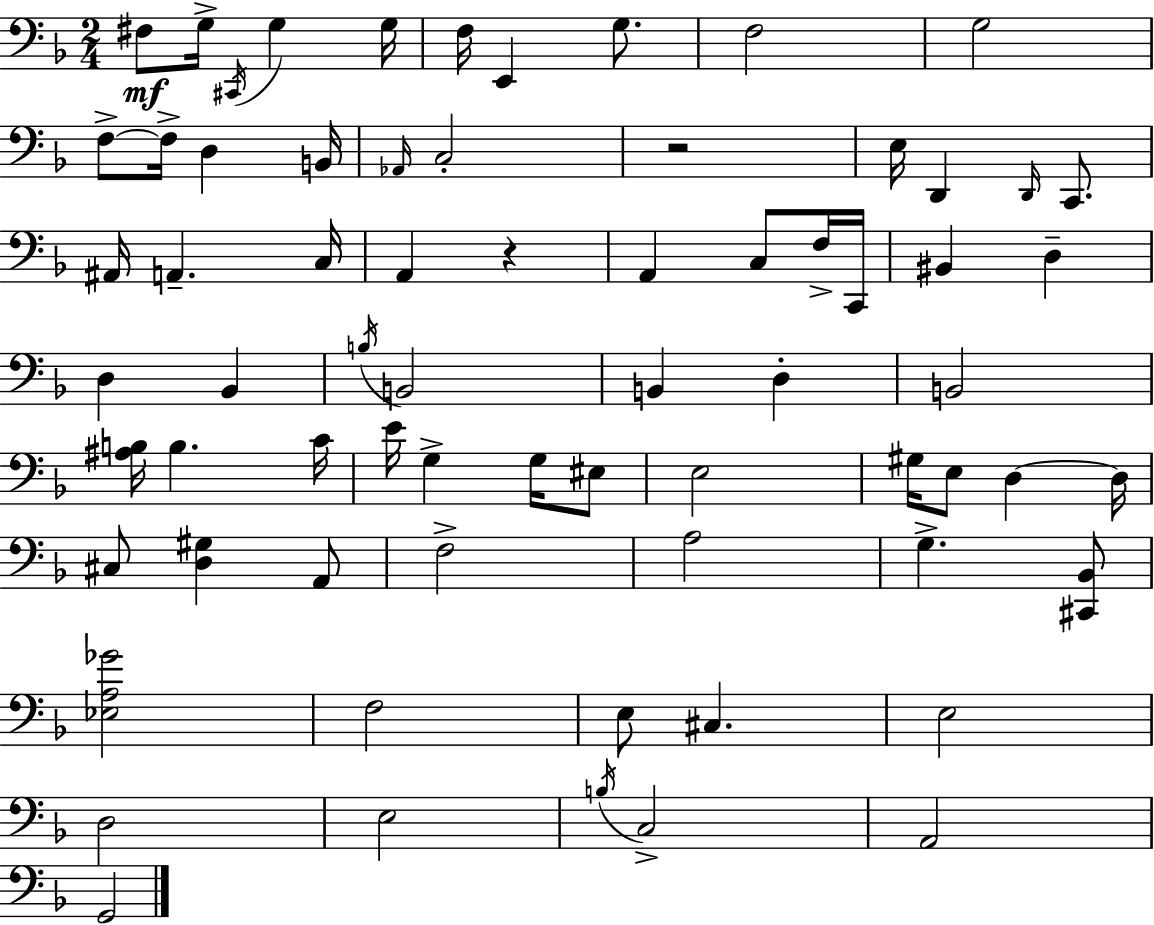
X:1
T:
M:2/4
L:1/8
K:Dm clef=bass
!mf!^F, !accent!G,/2 {/^C,,/2} G,2 G,/2 | F,/2 E,,2 G,3/2 | F,4 | G,4 |
!accent!F,- !accent!F,/2 D,2 =B,,/2 | {_A,,/2} .C,4 | z4 | E,/2 D,,2 {D,,/2} C,,3/2 |
^A,,/2 !tenuto!=A,,3 C,/2 | A,,2 z2 | A,,2 C, !accent!F,/2 C,,/2 | ^B,,2 !tenuto!D,2 |
D,2 B,,2 | {/=B,/2} =B,,4 | =B,,2 .D,2 | =B,,4 |
[^A,=B,]/2 =B,3 C/2 | E/2 !accent!G,2 G,/2 ^E, | E,4 | ^G,/2 E, D,2- D,/2 |
^C, [D,^G,]2 A,, | !accent!F,4 | A,4 | !accent!G,3 [^C,,B,,] |
[_E,A,_G]4 | F,4 | E, ^C,3 | E,4 |
D,4 | E,4 | {/=B,/2} !accent!C,4 | A,,4 |
G,,4 |]